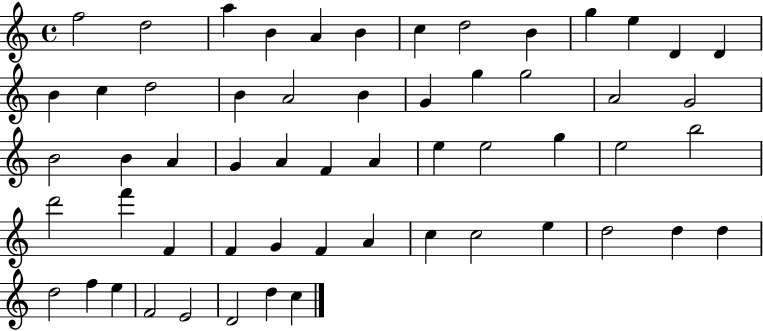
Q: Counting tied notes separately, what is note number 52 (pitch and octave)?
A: E5